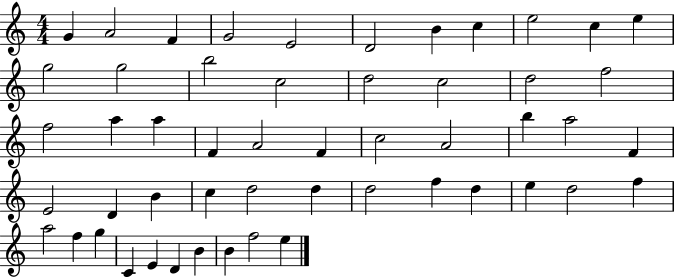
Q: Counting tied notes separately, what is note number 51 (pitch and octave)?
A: F5